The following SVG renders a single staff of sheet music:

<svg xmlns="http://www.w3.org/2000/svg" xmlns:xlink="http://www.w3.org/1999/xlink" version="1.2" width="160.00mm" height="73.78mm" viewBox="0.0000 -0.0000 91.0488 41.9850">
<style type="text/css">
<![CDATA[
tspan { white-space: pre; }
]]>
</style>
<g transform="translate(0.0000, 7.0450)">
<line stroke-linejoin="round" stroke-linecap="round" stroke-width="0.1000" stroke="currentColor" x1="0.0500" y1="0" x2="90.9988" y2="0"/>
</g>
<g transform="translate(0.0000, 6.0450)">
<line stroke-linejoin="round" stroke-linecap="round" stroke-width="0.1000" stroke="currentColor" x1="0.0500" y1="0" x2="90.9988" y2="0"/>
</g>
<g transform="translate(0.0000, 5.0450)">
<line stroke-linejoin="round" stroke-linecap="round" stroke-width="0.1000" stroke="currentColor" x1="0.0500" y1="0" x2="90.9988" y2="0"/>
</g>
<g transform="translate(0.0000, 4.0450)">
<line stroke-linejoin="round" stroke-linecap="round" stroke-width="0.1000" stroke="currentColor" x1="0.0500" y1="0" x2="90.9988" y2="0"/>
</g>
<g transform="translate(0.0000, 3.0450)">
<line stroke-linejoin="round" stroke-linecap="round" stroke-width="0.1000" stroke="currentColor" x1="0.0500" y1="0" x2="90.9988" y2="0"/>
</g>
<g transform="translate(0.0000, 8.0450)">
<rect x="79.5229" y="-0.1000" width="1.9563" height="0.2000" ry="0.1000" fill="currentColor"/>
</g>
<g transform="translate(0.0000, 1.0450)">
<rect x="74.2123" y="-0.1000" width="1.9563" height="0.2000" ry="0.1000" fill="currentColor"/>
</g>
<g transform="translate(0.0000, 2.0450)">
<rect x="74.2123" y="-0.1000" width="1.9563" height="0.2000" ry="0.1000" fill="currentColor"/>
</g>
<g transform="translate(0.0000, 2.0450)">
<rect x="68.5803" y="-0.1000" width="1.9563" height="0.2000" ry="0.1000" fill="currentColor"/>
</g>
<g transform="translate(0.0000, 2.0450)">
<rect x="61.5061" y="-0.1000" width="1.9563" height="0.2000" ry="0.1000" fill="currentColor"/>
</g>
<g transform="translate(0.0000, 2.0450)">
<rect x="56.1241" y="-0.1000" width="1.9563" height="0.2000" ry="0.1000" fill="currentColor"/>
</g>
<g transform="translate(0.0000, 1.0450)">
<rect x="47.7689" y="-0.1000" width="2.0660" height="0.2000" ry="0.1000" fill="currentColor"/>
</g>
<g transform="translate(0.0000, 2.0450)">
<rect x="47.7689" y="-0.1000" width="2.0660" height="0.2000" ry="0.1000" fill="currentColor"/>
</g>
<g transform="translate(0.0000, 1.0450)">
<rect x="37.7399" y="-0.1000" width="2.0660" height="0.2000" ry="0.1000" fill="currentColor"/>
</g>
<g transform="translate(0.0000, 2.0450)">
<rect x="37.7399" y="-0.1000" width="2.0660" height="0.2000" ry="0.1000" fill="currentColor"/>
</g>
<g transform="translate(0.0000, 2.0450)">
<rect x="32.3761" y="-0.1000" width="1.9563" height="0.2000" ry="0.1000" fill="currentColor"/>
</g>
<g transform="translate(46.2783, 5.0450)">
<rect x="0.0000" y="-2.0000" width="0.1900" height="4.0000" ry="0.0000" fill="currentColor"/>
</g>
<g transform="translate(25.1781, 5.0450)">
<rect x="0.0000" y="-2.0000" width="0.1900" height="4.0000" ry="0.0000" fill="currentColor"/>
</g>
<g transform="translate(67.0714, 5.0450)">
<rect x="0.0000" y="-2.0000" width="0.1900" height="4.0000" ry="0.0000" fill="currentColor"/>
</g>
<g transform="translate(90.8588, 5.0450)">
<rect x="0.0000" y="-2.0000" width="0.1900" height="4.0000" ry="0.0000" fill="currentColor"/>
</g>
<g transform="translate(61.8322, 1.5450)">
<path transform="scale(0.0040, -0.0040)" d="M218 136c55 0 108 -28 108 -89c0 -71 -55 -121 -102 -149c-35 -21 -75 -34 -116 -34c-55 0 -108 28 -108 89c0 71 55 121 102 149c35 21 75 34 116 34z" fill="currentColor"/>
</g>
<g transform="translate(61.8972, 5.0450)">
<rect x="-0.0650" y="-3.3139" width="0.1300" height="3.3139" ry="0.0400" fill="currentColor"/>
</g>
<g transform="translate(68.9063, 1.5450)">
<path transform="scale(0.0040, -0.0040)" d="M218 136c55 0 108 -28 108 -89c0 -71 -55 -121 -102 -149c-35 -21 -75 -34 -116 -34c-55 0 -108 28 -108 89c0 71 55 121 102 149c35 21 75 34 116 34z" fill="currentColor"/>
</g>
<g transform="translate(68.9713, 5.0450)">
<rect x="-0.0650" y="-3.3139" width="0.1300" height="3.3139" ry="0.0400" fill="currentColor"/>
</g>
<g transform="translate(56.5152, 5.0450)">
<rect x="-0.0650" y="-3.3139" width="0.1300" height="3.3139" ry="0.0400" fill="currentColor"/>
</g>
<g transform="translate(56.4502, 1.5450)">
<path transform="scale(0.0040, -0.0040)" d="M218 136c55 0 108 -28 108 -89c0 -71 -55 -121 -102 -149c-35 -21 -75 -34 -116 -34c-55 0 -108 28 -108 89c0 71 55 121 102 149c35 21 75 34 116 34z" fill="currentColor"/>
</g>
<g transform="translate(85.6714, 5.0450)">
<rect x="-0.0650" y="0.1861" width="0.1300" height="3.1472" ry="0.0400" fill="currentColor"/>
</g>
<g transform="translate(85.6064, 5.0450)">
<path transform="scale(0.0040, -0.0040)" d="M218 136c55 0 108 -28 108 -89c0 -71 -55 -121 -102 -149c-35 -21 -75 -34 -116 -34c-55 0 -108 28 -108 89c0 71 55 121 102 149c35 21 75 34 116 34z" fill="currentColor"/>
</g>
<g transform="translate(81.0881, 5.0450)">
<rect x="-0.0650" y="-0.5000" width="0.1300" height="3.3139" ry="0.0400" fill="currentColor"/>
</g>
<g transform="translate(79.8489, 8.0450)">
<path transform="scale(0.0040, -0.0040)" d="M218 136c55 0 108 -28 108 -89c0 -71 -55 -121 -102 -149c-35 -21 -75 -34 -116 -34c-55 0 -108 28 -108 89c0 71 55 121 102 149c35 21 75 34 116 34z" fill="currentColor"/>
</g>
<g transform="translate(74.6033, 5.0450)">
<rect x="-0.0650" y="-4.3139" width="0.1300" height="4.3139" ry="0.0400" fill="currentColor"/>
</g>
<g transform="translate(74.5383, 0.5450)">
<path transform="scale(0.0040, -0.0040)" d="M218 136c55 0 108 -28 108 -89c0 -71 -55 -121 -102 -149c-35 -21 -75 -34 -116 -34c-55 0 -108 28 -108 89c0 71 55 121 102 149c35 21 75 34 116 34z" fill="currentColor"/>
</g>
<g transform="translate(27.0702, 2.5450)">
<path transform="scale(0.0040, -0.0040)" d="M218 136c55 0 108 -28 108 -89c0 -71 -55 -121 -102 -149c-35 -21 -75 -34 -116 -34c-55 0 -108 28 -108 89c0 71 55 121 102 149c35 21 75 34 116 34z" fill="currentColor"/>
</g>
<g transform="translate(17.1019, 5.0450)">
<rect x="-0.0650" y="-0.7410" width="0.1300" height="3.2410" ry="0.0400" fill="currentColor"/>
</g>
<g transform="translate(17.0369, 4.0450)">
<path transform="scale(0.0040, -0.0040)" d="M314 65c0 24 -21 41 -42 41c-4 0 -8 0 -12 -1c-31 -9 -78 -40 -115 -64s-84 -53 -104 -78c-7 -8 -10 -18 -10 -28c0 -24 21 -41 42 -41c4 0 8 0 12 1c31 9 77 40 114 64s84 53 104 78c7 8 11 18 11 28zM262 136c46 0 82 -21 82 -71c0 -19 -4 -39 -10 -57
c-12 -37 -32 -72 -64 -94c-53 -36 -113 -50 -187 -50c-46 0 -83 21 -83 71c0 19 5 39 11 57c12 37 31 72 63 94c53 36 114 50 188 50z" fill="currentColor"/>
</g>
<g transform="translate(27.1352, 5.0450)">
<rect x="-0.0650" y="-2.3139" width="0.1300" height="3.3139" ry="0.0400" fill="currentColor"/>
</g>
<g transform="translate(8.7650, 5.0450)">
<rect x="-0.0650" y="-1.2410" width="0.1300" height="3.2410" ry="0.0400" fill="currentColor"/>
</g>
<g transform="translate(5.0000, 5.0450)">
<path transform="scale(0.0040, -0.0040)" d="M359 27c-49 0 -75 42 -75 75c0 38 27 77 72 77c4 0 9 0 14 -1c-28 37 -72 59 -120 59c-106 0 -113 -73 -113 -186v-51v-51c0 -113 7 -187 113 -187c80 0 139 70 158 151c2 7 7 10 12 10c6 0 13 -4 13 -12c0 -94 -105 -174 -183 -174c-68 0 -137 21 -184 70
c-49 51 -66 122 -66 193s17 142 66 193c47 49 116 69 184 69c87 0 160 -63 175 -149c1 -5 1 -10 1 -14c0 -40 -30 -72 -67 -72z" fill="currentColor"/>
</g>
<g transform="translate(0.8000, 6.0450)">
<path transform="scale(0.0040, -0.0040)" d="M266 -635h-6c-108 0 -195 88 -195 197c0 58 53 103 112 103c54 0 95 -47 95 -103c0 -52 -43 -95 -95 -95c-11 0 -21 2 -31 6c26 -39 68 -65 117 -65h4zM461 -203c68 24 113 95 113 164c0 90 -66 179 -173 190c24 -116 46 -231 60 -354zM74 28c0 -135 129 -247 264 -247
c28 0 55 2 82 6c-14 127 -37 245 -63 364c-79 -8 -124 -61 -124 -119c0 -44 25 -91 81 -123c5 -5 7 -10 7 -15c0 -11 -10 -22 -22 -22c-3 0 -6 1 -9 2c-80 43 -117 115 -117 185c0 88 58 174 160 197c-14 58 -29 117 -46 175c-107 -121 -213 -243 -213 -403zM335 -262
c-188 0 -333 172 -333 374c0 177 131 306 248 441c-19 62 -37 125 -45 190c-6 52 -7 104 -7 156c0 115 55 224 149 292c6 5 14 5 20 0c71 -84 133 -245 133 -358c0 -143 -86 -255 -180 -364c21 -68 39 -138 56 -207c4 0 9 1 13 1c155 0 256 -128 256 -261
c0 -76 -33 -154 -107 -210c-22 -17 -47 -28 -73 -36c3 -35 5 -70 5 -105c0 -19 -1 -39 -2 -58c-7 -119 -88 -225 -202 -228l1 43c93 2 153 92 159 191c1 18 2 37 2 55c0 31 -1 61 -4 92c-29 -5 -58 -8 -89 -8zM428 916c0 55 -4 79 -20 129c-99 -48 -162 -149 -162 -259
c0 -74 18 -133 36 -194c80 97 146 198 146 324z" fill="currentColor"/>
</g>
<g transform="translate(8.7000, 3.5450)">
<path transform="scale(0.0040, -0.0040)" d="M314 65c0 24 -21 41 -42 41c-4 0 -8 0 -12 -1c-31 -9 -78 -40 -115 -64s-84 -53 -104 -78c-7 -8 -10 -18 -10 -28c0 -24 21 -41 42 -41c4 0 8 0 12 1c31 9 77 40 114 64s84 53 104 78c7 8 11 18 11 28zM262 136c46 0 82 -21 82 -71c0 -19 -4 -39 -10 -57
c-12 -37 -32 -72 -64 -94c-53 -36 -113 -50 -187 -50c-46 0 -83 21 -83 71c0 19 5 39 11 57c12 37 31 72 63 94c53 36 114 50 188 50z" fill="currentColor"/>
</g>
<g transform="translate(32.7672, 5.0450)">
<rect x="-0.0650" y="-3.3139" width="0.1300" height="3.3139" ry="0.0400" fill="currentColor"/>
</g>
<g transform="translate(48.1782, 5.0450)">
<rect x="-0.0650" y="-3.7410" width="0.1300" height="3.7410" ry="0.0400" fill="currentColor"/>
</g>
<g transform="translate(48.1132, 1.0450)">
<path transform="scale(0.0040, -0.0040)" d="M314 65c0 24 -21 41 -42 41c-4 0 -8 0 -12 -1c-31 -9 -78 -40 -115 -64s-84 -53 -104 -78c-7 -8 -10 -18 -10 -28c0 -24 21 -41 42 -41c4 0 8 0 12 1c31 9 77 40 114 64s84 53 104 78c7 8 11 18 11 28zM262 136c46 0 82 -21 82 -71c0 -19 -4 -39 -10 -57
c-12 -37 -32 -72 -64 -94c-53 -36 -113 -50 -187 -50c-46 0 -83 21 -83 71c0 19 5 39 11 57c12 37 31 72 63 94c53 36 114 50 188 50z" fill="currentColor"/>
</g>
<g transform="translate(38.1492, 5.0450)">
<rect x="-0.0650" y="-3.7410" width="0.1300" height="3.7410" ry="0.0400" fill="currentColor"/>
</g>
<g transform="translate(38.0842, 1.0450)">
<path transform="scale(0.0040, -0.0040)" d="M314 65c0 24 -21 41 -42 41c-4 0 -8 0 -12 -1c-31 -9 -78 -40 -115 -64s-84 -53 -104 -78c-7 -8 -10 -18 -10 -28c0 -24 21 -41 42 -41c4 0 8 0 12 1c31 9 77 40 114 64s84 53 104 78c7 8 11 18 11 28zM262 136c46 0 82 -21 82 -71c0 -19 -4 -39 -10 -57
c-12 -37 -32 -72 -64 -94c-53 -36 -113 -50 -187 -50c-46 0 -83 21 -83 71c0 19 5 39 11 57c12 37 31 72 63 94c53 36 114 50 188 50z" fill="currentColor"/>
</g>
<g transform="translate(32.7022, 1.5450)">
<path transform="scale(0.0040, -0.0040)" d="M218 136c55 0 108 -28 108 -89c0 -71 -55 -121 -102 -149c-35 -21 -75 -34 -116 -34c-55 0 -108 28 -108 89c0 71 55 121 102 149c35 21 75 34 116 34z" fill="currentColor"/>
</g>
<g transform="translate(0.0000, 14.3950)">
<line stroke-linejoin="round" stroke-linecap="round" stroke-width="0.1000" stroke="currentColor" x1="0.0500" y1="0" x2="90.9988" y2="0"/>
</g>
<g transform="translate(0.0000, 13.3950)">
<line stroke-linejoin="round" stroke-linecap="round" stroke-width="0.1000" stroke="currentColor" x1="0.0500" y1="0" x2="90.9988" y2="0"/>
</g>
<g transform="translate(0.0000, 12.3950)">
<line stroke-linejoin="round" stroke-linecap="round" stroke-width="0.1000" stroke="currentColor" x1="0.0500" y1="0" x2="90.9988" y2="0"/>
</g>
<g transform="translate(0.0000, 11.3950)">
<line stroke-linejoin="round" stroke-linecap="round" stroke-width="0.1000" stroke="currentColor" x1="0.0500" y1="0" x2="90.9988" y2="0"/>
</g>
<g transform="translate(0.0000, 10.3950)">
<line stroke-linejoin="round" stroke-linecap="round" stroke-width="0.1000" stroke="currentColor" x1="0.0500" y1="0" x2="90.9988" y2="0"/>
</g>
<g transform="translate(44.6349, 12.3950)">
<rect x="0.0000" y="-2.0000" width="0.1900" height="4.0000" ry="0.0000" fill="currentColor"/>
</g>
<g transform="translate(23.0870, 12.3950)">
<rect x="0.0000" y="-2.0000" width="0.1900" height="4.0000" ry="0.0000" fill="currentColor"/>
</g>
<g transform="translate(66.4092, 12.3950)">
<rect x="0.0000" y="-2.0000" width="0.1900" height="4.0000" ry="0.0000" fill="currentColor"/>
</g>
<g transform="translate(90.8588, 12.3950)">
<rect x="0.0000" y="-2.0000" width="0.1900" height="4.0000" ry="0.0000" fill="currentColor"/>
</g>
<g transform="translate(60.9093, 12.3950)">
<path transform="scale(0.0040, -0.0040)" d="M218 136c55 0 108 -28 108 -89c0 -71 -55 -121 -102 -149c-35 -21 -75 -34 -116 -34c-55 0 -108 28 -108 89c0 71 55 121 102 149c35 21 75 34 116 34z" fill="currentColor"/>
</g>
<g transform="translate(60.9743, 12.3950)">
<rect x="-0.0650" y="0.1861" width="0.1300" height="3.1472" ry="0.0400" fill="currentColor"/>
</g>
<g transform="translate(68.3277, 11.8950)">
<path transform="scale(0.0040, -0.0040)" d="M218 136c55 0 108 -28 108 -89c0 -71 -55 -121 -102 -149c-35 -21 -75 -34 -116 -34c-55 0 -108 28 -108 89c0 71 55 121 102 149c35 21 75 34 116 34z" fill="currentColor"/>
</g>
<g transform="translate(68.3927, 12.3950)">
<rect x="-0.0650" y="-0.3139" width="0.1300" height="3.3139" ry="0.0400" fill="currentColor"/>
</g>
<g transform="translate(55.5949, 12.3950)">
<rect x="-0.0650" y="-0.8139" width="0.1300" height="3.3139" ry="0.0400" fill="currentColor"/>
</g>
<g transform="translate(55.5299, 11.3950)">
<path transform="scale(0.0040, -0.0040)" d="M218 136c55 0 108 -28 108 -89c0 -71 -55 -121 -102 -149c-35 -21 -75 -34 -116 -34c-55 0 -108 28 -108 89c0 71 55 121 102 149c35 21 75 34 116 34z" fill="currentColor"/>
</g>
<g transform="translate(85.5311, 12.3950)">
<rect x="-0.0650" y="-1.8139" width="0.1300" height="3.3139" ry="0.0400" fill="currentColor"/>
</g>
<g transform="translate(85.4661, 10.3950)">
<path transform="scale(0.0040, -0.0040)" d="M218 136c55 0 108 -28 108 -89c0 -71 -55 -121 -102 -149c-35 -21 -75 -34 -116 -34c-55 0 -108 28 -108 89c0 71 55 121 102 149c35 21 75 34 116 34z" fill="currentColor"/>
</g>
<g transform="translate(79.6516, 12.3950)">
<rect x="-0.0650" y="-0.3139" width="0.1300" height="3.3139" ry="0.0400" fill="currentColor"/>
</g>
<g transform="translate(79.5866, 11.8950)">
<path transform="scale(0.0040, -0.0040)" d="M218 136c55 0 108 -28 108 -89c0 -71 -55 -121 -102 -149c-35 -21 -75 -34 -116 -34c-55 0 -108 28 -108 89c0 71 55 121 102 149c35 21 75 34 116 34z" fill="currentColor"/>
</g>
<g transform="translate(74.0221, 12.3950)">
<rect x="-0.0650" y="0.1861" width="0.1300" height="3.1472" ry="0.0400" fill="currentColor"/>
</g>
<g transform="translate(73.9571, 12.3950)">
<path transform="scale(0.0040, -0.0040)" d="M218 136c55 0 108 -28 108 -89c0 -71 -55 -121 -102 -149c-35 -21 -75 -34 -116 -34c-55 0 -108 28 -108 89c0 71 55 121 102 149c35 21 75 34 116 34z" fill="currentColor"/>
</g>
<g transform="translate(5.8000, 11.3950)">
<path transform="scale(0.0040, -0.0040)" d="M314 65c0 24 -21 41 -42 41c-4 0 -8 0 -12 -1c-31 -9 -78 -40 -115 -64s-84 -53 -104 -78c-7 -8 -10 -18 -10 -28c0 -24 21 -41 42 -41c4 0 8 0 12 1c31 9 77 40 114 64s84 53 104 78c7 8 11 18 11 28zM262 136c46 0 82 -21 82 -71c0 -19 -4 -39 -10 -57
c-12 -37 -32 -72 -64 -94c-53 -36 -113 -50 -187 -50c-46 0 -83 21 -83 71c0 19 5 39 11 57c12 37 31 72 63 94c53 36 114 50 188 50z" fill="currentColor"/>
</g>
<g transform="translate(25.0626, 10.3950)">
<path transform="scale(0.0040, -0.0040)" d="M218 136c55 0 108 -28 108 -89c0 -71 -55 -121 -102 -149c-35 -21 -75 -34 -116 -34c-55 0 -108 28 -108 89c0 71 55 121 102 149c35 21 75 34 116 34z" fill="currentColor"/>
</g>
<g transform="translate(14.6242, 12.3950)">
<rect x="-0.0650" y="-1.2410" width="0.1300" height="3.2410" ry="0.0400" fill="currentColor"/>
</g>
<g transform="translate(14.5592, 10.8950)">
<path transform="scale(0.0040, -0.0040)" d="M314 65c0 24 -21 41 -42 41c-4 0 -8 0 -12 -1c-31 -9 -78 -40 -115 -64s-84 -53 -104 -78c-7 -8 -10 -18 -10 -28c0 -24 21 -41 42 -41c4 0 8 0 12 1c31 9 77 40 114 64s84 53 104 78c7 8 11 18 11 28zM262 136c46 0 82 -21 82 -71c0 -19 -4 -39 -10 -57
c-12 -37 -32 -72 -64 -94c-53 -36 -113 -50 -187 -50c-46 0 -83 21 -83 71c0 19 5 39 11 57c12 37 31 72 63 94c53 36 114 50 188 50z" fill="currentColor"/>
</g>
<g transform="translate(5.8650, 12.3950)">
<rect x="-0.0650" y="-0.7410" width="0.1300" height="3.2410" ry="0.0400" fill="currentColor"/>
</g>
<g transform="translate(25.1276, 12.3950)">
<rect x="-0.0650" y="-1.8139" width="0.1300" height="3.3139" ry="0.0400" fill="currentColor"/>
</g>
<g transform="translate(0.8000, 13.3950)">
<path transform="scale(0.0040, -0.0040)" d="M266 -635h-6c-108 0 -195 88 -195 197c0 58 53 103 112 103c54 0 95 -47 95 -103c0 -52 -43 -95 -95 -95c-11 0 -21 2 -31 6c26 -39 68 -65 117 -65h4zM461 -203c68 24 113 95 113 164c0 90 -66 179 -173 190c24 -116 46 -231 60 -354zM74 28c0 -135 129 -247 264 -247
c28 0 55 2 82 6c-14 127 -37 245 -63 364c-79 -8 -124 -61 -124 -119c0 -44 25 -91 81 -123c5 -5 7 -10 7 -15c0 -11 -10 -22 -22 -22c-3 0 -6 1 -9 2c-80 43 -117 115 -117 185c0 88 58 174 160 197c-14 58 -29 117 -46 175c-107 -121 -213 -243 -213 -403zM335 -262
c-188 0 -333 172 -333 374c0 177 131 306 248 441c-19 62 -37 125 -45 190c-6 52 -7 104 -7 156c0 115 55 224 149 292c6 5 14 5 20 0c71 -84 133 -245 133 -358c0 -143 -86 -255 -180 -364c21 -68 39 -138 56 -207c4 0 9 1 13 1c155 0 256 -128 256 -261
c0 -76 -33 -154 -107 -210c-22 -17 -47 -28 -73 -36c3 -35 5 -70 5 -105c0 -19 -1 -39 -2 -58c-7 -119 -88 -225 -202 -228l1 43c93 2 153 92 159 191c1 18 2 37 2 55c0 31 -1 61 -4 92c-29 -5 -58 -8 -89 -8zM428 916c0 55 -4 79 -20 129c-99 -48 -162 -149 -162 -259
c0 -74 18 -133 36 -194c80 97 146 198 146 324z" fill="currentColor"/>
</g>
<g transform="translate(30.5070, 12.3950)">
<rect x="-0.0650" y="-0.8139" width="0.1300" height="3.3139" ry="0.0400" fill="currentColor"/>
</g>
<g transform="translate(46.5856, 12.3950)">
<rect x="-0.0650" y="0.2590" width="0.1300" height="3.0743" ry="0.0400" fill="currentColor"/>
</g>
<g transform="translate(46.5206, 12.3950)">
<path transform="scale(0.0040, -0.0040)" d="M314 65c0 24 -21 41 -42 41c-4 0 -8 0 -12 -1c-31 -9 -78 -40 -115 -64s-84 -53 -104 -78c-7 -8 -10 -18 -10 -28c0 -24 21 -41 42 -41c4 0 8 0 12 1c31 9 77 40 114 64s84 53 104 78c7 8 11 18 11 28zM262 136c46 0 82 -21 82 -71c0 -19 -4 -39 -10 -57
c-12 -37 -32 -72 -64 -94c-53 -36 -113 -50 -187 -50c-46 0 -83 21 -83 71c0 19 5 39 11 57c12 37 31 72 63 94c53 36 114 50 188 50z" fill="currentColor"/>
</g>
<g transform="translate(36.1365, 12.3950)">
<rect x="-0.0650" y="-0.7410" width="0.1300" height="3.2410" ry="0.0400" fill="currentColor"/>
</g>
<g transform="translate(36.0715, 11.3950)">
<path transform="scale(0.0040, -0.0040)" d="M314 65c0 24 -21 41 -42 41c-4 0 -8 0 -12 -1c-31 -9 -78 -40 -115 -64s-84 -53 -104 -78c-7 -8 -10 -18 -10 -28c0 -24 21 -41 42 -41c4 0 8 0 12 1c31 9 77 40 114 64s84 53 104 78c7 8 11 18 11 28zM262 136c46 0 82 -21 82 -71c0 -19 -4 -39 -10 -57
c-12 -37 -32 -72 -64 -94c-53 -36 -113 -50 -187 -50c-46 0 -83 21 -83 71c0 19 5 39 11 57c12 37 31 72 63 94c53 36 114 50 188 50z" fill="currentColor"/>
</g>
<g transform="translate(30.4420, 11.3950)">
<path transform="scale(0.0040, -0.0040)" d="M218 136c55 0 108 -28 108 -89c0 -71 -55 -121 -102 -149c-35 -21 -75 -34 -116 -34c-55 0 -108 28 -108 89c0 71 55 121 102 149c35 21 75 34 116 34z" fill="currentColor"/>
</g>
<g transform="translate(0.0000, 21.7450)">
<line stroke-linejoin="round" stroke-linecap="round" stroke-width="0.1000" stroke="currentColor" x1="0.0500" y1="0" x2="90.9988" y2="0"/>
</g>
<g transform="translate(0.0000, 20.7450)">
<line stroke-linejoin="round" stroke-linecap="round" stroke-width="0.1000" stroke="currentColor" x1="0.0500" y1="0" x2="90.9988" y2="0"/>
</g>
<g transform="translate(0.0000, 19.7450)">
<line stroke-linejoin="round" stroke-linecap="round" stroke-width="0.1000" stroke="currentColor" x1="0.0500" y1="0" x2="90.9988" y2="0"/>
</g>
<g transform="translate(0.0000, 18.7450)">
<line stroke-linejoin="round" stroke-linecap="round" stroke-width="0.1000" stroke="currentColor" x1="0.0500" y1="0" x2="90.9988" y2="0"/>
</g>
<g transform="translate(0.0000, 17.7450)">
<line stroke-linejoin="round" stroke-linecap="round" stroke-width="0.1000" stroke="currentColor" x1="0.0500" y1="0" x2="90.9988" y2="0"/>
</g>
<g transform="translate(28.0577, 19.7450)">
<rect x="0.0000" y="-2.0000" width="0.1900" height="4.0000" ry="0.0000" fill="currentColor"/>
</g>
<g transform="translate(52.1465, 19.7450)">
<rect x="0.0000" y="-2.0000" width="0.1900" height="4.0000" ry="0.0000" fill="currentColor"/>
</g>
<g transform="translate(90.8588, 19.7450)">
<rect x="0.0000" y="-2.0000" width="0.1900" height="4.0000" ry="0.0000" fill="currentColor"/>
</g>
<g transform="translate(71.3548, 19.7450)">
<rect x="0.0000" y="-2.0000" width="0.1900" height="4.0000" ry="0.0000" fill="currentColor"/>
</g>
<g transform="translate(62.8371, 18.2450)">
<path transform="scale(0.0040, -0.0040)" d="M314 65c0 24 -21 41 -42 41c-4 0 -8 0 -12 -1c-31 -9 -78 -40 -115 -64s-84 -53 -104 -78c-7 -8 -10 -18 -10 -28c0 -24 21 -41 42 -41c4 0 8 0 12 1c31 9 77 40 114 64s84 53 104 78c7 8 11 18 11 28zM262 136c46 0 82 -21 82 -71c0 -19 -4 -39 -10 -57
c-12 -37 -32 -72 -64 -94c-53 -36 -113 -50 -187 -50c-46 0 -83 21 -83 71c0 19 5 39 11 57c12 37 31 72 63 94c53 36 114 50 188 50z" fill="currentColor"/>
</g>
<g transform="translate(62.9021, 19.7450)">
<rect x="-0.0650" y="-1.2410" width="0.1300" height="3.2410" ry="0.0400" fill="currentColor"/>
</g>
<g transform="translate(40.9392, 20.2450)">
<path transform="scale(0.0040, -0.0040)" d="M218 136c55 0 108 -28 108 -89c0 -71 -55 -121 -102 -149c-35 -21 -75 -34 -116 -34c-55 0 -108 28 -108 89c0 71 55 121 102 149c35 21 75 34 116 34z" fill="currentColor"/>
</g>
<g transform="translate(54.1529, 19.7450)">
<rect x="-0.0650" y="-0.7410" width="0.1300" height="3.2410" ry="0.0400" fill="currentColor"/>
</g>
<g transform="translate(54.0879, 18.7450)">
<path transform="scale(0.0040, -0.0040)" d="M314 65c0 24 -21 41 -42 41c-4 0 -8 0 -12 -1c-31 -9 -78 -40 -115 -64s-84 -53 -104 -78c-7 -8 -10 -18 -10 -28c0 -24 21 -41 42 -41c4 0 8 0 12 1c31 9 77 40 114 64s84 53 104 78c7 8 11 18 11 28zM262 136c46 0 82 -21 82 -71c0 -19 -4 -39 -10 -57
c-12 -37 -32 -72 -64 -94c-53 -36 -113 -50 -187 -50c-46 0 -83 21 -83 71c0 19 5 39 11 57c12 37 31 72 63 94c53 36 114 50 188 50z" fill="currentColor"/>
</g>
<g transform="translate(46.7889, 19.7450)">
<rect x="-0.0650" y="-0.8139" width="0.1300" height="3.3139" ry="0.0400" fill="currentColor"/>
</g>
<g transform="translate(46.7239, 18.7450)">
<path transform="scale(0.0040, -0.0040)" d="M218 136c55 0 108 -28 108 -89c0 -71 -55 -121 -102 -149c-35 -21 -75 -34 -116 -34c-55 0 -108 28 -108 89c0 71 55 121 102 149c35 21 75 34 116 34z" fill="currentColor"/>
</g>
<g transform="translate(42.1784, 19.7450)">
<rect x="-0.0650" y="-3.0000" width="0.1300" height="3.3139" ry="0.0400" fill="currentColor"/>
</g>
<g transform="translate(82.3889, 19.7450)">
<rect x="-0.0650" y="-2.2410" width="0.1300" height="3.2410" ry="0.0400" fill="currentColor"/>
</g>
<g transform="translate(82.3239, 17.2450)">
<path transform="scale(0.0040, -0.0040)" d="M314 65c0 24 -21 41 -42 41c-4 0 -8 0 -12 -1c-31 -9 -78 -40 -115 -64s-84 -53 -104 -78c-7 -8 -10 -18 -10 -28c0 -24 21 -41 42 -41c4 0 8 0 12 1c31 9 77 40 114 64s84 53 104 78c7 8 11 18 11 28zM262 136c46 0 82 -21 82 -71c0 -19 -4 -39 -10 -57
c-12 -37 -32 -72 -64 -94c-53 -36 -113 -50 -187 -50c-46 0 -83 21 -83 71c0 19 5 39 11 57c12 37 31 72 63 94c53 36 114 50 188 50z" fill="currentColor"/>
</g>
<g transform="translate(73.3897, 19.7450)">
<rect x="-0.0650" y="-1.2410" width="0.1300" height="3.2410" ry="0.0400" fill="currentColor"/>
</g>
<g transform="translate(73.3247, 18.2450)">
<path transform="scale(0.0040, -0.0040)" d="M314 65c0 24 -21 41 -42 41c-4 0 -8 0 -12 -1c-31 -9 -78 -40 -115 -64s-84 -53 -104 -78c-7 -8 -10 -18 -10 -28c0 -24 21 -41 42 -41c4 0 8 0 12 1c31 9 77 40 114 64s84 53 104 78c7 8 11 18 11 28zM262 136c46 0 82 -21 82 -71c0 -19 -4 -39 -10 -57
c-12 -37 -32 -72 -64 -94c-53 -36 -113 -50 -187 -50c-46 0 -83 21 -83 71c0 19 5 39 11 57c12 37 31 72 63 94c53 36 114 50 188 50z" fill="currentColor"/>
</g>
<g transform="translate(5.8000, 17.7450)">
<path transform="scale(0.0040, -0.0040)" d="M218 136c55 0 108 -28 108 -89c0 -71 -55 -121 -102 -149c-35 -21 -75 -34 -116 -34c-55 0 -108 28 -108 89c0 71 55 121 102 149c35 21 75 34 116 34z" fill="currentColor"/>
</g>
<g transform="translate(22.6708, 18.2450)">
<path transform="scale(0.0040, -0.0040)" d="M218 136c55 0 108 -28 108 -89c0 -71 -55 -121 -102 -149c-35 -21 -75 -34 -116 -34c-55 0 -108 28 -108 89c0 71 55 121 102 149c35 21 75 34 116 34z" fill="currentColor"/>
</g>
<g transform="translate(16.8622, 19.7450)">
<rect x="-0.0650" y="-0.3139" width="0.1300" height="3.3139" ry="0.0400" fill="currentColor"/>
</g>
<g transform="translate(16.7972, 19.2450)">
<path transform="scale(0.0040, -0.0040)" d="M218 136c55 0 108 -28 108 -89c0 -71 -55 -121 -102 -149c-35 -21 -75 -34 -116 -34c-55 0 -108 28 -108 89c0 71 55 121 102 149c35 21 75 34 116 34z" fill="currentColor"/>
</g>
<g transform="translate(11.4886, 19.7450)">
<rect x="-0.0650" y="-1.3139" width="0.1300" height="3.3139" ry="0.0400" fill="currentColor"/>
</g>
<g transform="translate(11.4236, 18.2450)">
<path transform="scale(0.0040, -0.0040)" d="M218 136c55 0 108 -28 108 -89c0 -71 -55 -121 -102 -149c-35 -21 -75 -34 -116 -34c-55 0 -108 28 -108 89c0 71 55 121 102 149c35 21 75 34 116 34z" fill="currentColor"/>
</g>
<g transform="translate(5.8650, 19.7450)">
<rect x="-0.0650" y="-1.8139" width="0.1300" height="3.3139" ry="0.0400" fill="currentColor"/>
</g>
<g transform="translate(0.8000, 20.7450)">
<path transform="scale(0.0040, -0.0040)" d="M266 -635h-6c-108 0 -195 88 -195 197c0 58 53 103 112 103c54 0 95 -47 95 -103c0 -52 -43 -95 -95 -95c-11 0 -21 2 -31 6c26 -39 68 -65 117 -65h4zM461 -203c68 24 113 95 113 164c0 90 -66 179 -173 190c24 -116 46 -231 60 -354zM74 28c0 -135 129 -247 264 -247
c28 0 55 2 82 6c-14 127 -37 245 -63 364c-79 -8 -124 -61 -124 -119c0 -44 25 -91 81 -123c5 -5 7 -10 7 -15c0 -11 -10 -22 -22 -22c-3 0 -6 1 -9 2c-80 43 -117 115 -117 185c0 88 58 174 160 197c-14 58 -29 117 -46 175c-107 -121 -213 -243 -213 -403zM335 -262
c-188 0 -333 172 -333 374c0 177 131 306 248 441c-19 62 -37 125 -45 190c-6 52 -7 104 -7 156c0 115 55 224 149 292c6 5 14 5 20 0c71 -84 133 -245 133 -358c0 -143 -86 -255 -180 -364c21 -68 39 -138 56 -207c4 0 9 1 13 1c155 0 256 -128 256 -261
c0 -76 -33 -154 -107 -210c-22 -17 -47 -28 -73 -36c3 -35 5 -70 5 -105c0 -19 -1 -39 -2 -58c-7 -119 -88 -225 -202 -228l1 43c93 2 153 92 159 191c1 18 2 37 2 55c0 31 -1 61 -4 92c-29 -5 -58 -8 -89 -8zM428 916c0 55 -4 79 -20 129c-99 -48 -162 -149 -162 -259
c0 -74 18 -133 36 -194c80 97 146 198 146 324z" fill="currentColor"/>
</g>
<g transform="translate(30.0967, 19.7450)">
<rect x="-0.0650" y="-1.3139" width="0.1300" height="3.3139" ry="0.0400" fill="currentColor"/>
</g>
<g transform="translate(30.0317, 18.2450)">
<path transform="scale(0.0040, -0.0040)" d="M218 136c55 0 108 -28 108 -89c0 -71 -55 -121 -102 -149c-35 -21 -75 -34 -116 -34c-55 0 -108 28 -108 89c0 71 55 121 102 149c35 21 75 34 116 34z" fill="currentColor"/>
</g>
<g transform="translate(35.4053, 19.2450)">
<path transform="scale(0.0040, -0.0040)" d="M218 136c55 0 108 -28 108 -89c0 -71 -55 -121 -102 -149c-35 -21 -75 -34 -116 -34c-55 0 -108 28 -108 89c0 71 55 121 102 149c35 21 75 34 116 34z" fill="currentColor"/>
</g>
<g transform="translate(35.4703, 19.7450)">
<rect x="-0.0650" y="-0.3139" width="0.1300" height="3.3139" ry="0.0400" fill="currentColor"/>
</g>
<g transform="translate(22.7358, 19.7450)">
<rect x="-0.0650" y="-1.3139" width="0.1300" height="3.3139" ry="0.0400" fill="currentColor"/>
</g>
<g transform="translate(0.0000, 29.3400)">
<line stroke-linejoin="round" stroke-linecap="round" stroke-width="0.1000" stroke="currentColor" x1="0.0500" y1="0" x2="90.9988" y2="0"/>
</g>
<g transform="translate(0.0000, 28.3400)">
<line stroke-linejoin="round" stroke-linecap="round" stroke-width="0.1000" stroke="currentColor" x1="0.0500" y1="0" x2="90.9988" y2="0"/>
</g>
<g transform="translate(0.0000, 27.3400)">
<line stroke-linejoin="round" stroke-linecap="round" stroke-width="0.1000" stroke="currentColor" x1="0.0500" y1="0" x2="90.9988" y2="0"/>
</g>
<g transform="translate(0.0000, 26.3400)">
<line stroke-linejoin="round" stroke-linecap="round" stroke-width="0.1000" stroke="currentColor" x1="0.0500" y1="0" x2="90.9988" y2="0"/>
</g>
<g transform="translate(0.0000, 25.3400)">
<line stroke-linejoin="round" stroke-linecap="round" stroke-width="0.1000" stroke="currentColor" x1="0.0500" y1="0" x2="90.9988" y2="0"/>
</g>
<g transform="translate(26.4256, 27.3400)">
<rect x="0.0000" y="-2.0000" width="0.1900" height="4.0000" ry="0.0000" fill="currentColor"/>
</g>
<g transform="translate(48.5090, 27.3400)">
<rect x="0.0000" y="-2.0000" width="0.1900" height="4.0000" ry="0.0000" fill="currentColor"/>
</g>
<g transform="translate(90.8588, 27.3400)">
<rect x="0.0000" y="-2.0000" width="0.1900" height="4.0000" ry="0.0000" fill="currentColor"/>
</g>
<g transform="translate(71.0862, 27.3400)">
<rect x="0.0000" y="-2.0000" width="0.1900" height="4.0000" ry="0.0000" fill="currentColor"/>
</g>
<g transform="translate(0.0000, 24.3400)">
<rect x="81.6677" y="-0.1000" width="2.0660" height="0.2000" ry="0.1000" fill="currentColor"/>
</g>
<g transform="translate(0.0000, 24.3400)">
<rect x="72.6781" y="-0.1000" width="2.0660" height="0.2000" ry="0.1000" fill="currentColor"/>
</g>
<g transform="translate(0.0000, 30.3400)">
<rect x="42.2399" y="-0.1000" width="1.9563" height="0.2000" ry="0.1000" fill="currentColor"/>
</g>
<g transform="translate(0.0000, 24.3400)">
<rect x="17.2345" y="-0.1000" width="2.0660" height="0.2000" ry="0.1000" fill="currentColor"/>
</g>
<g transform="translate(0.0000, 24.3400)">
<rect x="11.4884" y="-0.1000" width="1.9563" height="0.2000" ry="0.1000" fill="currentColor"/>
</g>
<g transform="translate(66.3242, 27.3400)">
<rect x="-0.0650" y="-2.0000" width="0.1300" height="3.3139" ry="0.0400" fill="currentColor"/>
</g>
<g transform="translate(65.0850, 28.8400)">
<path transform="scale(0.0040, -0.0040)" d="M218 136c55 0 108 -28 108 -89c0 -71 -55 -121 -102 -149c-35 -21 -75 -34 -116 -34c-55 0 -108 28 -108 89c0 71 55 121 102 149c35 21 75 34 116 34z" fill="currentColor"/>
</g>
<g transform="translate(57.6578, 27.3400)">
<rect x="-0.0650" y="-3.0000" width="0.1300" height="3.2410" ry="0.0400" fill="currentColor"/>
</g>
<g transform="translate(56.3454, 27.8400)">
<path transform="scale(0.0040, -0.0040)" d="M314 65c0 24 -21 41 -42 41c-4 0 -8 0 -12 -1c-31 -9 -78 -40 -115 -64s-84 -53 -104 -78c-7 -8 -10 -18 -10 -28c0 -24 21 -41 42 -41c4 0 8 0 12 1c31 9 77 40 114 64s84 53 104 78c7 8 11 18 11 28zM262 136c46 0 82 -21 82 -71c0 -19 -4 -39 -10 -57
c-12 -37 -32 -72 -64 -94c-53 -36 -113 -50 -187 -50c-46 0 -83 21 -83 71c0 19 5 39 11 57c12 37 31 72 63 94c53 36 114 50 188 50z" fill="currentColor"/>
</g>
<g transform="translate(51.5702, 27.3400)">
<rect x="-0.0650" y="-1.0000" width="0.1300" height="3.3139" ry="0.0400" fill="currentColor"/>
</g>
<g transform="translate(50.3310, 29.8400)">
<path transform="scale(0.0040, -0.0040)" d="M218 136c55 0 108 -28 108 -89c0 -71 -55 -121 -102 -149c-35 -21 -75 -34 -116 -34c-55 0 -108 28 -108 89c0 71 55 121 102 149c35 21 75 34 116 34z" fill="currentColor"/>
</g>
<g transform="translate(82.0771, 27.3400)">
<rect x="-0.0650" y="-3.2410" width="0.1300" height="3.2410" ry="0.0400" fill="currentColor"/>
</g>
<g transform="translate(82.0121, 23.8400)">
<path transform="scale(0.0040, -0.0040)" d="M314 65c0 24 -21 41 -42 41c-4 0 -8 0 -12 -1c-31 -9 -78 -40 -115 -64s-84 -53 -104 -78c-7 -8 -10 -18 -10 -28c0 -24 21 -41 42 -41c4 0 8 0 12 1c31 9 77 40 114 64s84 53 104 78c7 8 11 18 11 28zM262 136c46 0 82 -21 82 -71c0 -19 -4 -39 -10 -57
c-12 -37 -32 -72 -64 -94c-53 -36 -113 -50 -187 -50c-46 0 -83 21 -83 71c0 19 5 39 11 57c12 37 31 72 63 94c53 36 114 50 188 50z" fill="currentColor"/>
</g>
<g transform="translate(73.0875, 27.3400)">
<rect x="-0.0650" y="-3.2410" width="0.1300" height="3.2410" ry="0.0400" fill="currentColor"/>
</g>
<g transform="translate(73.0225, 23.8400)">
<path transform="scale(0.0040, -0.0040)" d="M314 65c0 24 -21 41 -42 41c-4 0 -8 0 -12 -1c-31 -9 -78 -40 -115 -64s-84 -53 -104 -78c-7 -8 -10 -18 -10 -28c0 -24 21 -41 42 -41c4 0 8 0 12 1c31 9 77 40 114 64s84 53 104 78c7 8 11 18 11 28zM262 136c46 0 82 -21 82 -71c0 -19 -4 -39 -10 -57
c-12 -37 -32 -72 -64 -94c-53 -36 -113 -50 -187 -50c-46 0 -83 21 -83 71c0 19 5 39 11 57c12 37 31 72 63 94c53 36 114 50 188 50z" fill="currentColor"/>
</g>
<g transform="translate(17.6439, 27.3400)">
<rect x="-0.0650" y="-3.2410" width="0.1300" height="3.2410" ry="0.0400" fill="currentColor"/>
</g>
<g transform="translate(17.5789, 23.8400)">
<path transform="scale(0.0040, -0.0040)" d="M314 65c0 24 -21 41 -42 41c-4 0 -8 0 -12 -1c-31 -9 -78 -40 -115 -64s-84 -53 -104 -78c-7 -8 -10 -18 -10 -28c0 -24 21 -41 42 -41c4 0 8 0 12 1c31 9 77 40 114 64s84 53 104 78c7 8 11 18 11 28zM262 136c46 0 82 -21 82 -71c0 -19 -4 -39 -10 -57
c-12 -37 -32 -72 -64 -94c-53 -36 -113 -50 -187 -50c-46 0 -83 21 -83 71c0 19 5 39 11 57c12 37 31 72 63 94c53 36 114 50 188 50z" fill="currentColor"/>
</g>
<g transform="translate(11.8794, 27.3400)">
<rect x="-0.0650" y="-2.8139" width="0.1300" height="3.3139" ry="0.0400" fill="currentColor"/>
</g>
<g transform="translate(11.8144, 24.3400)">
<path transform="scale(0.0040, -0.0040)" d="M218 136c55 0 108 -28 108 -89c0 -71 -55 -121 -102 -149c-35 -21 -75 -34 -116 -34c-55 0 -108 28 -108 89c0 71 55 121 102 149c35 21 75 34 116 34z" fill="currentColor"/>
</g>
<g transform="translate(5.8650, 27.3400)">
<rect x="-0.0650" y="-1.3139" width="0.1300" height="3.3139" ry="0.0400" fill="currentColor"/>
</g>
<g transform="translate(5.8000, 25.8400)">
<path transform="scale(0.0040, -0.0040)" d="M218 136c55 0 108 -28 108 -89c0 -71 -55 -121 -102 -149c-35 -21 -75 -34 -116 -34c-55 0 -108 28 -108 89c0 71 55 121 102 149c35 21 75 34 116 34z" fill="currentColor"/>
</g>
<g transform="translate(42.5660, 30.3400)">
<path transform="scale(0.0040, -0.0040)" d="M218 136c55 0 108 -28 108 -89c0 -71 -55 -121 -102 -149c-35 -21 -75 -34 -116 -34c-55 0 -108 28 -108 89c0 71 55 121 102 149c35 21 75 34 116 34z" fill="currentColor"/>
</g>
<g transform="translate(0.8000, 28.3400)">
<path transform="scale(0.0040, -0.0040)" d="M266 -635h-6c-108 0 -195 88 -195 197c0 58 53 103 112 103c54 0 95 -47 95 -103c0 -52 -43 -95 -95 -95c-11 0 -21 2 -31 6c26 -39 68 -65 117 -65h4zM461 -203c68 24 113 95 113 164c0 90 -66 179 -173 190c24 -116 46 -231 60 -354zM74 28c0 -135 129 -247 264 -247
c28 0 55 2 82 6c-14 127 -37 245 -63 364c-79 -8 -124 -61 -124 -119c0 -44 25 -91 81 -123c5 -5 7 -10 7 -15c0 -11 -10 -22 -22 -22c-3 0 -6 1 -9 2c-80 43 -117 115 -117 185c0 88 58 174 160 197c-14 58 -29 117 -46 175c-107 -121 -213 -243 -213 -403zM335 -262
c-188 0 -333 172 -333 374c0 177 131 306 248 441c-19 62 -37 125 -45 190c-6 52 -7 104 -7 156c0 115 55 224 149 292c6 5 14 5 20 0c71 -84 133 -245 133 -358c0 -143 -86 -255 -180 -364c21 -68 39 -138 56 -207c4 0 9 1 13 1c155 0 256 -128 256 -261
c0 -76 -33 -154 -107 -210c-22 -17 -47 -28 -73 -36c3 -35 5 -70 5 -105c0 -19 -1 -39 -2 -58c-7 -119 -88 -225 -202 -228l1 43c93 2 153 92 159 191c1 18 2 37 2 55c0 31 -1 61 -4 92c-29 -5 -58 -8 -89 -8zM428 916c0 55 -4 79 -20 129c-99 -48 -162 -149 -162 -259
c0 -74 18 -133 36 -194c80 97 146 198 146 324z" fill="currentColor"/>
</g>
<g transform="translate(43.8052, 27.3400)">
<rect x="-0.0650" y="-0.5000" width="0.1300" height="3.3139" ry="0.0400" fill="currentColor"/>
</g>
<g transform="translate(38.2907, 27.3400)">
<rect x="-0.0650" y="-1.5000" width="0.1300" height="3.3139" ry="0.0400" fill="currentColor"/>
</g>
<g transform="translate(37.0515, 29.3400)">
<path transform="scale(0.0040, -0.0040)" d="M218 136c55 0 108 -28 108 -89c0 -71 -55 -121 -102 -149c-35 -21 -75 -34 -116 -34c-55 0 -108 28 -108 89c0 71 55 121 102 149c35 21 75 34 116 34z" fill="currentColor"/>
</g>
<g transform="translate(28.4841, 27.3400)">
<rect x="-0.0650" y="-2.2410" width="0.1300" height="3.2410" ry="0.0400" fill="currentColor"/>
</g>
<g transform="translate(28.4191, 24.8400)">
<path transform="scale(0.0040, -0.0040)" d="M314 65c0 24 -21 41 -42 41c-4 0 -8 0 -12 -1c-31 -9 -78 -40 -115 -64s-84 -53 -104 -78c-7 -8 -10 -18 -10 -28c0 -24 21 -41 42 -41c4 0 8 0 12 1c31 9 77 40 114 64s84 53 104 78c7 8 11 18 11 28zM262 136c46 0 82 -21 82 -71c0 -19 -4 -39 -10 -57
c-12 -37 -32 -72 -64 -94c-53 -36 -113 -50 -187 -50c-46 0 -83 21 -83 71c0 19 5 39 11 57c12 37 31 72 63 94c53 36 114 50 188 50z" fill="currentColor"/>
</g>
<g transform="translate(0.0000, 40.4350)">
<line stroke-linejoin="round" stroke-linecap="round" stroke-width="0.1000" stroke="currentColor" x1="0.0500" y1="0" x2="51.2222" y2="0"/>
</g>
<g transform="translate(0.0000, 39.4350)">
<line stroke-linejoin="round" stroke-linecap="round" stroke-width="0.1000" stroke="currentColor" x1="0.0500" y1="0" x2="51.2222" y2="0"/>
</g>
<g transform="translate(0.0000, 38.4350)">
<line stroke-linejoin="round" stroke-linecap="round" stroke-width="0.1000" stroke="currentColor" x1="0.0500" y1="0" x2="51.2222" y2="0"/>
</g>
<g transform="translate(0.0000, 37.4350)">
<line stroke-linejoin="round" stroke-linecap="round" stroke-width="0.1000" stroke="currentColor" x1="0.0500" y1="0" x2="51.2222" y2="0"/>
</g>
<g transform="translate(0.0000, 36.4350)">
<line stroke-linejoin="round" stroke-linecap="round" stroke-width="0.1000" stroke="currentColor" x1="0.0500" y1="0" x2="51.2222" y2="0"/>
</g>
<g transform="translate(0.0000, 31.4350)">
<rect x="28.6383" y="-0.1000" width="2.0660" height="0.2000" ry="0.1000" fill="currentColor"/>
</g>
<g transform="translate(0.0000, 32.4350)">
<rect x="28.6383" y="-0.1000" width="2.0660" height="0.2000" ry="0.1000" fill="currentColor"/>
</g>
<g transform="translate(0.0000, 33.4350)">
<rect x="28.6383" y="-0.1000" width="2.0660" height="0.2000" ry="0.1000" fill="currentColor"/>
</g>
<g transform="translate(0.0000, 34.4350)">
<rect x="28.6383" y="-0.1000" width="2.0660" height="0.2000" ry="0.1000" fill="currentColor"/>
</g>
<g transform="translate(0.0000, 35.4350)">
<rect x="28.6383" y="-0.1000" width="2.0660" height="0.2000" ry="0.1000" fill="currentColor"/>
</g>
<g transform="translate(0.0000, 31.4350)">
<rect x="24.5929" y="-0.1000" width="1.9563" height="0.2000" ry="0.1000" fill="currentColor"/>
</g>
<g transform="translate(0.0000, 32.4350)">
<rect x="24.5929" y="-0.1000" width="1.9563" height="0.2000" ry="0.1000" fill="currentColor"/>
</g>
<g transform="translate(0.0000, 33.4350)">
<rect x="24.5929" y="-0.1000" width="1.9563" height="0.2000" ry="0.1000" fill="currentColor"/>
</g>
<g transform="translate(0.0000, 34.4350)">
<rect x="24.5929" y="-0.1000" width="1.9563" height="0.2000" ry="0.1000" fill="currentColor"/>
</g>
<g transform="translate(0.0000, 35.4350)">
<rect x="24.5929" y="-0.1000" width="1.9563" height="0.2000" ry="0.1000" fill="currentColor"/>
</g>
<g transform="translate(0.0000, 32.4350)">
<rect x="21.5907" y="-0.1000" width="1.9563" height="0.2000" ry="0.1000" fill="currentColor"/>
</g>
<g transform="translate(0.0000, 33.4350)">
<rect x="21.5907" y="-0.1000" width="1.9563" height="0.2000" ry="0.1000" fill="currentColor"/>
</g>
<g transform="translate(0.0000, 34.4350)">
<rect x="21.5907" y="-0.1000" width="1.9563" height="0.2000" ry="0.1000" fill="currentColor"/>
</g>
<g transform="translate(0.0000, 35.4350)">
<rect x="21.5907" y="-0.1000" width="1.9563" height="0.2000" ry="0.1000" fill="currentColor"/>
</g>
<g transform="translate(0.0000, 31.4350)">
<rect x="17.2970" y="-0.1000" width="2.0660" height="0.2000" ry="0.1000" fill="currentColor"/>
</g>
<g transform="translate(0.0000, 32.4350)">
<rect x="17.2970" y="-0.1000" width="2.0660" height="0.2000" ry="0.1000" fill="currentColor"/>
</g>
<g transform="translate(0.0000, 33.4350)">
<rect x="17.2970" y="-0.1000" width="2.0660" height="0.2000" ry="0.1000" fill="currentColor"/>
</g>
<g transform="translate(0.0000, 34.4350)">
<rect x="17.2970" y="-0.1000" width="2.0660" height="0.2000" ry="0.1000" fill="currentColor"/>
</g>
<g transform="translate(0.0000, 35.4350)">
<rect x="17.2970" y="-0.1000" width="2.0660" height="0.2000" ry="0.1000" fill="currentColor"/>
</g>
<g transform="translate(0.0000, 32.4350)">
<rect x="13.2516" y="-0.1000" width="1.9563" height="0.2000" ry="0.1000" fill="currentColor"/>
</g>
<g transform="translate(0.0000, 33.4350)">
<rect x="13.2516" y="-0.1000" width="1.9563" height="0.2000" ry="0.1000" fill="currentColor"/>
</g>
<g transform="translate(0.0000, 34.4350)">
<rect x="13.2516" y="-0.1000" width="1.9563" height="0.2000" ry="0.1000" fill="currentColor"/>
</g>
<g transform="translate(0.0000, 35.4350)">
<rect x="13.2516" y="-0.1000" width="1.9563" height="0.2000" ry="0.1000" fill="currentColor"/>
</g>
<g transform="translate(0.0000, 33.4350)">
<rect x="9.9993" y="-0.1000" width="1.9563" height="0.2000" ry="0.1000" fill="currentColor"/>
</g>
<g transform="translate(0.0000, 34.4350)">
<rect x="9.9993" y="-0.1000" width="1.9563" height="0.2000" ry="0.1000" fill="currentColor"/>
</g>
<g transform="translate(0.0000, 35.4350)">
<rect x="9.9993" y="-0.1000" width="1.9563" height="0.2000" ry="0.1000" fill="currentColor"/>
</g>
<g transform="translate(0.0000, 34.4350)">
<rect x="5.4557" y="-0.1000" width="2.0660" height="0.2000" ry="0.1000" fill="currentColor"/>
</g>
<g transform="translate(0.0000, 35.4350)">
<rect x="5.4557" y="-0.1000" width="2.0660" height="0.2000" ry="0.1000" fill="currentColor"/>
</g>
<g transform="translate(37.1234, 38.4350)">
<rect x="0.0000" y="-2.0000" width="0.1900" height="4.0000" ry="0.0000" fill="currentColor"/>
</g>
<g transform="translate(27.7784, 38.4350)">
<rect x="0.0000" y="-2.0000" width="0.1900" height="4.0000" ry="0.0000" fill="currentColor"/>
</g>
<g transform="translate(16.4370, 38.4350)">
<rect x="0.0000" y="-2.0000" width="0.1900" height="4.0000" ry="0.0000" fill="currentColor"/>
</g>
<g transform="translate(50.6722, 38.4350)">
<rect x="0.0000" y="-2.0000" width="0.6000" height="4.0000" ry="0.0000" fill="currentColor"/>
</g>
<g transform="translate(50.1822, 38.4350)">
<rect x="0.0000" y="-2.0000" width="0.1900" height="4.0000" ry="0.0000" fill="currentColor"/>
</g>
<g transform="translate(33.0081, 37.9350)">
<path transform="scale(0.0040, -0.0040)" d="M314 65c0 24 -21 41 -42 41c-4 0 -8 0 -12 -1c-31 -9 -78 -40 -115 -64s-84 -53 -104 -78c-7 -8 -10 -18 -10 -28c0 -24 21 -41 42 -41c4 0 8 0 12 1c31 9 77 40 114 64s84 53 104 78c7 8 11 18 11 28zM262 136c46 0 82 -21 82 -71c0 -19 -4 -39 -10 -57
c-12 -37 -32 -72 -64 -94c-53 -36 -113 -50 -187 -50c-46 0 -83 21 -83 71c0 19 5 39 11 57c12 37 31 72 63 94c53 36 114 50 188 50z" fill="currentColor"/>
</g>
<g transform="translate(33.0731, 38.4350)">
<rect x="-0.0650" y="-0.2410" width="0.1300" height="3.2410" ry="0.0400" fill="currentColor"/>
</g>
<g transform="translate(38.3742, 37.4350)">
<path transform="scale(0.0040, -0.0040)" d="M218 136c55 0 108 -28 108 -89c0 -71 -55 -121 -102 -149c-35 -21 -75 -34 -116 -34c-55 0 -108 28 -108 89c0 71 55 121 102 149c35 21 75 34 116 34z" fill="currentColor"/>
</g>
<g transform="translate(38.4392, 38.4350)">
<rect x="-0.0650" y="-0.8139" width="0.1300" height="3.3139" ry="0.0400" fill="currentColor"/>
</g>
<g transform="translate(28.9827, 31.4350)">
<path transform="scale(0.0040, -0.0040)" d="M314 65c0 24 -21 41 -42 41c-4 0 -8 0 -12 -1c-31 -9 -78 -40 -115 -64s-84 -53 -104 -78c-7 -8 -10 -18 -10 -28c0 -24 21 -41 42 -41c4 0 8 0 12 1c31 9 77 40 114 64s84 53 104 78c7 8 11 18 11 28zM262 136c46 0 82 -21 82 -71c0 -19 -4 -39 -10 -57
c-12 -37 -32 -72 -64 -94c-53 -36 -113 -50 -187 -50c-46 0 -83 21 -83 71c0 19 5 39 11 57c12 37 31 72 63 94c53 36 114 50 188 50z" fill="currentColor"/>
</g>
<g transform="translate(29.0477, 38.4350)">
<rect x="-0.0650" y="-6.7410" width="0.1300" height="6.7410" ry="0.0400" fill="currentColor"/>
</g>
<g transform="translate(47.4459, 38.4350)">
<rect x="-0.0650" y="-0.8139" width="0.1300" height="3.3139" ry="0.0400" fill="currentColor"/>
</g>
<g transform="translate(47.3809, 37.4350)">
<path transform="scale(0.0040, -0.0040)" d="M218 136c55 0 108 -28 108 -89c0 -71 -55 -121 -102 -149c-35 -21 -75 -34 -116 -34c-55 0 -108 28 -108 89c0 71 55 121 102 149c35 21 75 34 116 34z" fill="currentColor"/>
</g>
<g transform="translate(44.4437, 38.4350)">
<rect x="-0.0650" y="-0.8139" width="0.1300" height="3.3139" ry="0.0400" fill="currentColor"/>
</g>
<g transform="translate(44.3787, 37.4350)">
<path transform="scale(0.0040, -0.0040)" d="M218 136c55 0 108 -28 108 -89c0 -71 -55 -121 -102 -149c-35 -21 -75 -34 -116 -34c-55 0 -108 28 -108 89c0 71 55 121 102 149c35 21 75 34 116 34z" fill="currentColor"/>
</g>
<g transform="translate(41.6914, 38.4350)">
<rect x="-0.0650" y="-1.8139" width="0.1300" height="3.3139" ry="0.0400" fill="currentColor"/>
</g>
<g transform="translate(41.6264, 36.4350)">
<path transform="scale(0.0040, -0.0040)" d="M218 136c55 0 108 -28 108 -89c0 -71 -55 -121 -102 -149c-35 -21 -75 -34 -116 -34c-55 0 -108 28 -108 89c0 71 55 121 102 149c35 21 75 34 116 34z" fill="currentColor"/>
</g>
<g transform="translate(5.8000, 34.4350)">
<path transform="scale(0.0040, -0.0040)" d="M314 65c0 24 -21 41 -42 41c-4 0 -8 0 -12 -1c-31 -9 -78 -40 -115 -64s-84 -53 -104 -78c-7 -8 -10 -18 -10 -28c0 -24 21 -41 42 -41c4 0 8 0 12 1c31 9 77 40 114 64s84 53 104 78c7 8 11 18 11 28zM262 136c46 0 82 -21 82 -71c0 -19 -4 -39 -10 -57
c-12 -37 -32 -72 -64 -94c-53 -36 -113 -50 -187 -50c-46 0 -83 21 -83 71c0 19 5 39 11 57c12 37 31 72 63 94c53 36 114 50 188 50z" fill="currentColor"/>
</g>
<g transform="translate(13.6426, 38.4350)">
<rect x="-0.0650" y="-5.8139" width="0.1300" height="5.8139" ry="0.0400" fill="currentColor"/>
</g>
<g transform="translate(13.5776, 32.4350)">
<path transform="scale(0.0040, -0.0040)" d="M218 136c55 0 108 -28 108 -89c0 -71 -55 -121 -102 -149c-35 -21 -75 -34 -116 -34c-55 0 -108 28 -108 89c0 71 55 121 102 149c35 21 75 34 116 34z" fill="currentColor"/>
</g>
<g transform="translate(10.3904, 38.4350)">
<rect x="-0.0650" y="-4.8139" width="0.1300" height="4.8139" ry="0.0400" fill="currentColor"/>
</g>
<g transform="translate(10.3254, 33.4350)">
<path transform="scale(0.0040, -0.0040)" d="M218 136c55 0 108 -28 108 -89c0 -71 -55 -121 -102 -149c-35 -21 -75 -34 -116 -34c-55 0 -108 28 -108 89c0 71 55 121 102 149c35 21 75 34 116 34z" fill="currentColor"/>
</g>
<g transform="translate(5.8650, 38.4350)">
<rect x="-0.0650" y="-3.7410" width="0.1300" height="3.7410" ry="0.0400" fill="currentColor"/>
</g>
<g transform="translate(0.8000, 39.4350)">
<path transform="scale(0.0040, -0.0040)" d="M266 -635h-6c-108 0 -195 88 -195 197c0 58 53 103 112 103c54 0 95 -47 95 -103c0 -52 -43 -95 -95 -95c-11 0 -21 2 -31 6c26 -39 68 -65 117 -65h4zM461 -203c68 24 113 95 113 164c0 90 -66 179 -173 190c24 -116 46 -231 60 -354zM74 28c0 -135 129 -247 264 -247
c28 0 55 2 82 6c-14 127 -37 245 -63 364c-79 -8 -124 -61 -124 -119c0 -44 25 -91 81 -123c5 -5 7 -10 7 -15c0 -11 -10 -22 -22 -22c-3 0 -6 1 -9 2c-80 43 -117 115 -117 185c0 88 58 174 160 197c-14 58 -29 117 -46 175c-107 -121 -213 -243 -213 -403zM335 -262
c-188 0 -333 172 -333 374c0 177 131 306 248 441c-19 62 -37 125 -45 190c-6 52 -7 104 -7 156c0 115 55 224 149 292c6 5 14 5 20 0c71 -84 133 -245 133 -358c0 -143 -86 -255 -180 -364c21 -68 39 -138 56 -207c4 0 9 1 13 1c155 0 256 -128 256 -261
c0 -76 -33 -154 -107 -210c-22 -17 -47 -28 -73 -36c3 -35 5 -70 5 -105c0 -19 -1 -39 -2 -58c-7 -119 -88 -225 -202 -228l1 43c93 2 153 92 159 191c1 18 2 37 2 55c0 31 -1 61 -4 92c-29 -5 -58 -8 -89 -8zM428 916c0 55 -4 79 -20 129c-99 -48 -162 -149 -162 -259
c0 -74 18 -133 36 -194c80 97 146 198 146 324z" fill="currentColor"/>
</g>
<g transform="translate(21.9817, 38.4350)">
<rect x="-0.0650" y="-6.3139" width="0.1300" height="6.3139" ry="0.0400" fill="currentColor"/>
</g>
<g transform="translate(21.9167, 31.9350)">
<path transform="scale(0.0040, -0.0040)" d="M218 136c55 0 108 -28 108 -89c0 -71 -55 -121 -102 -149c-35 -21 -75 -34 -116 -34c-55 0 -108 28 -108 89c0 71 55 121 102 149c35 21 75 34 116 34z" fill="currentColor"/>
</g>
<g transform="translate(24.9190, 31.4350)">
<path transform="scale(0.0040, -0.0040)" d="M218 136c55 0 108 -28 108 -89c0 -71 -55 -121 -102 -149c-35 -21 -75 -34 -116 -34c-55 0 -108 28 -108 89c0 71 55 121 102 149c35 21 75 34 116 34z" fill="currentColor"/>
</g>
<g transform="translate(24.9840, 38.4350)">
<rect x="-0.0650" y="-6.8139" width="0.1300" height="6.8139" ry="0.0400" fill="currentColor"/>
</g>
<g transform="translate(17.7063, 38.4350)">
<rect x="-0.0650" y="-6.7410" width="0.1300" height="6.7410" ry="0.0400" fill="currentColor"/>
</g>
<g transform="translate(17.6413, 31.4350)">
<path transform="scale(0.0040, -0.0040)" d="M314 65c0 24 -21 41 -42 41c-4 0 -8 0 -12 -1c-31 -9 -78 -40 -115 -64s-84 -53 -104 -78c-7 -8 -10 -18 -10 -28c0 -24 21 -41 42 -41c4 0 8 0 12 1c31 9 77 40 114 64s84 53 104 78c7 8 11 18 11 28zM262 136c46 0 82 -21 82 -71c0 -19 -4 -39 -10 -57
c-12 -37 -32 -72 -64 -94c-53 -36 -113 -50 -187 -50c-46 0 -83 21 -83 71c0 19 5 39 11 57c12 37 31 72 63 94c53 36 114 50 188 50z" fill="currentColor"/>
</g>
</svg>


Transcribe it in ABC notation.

X:1
T:
M:C
L:1/8
K:C
e4 d4 | g2 b2 c'4 | c'4 b2 b2 | b2 d'2 C2 B2 |
d4 e4 | f2 d2 d4 | B4 d2 B2 | c2 B2 c2 f2 |
f2 e2 c2 e2 | e2 c2 A2 d2 | d4 e4 | e4 g4 |
e2 a2 b4 | g4 E2 C2 | D2 A4 F2 | b4 b4 |
c'4 e'2 g'2 | b'4 a'2 b'2 | b'4 c4 | d2 f2 d2 d2 |]